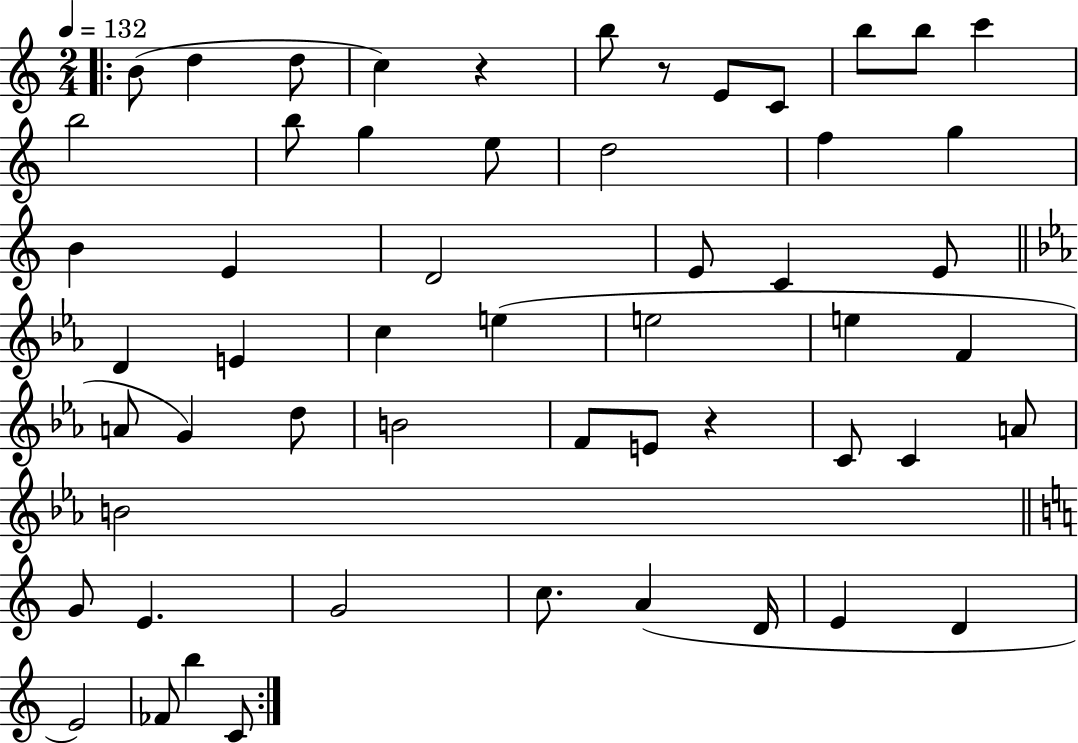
{
  \clef treble
  \numericTimeSignature
  \time 2/4
  \key c \major
  \tempo 4 = 132
  \repeat volta 2 { \bar ".|:" b'8( d''4 d''8 | c''4) r4 | b''8 r8 e'8 c'8 | b''8 b''8 c'''4 | \break b''2 | b''8 g''4 e''8 | d''2 | f''4 g''4 | \break b'4 e'4 | d'2 | e'8 c'4 e'8 | \bar "||" \break \key c \minor d'4 e'4 | c''4 e''4( | e''2 | e''4 f'4 | \break a'8 g'4) d''8 | b'2 | f'8 e'8 r4 | c'8 c'4 a'8 | \break b'2 | \bar "||" \break \key c \major g'8 e'4. | g'2 | c''8. a'4( d'16 | e'4 d'4 | \break e'2) | fes'8 b''4 c'8 | }
}